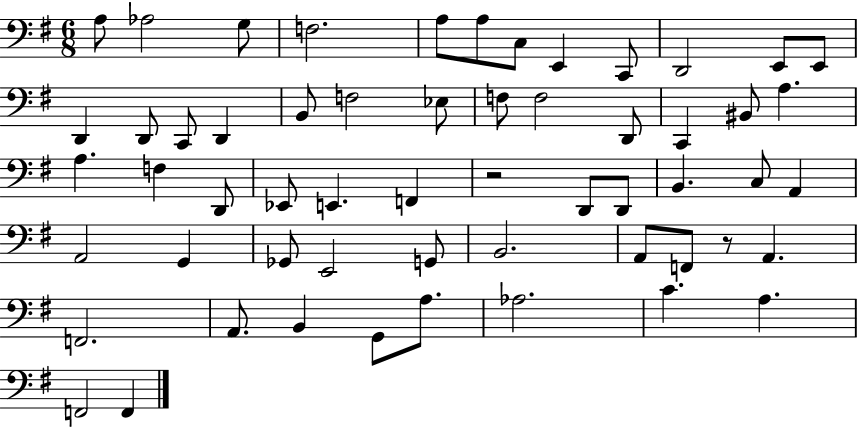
{
  \clef bass
  \numericTimeSignature
  \time 6/8
  \key g \major
  a8 aes2 g8 | f2. | a8 a8 c8 e,4 c,8 | d,2 e,8 e,8 | \break d,4 d,8 c,8 d,4 | b,8 f2 ees8 | f8 f2 d,8 | c,4 bis,8 a4. | \break a4. f4 d,8 | ees,8 e,4. f,4 | r2 d,8 d,8 | b,4. c8 a,4 | \break a,2 g,4 | ges,8 e,2 g,8 | b,2. | a,8 f,8 r8 a,4. | \break f,2. | a,8. b,4 g,8 a8. | aes2. | c'4. a4. | \break f,2 f,4 | \bar "|."
}